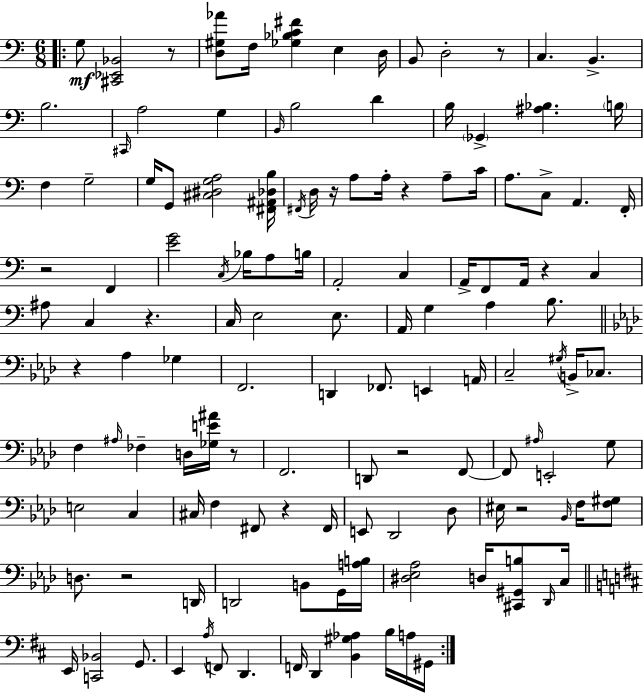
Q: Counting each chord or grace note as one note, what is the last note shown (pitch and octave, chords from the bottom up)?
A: G#2